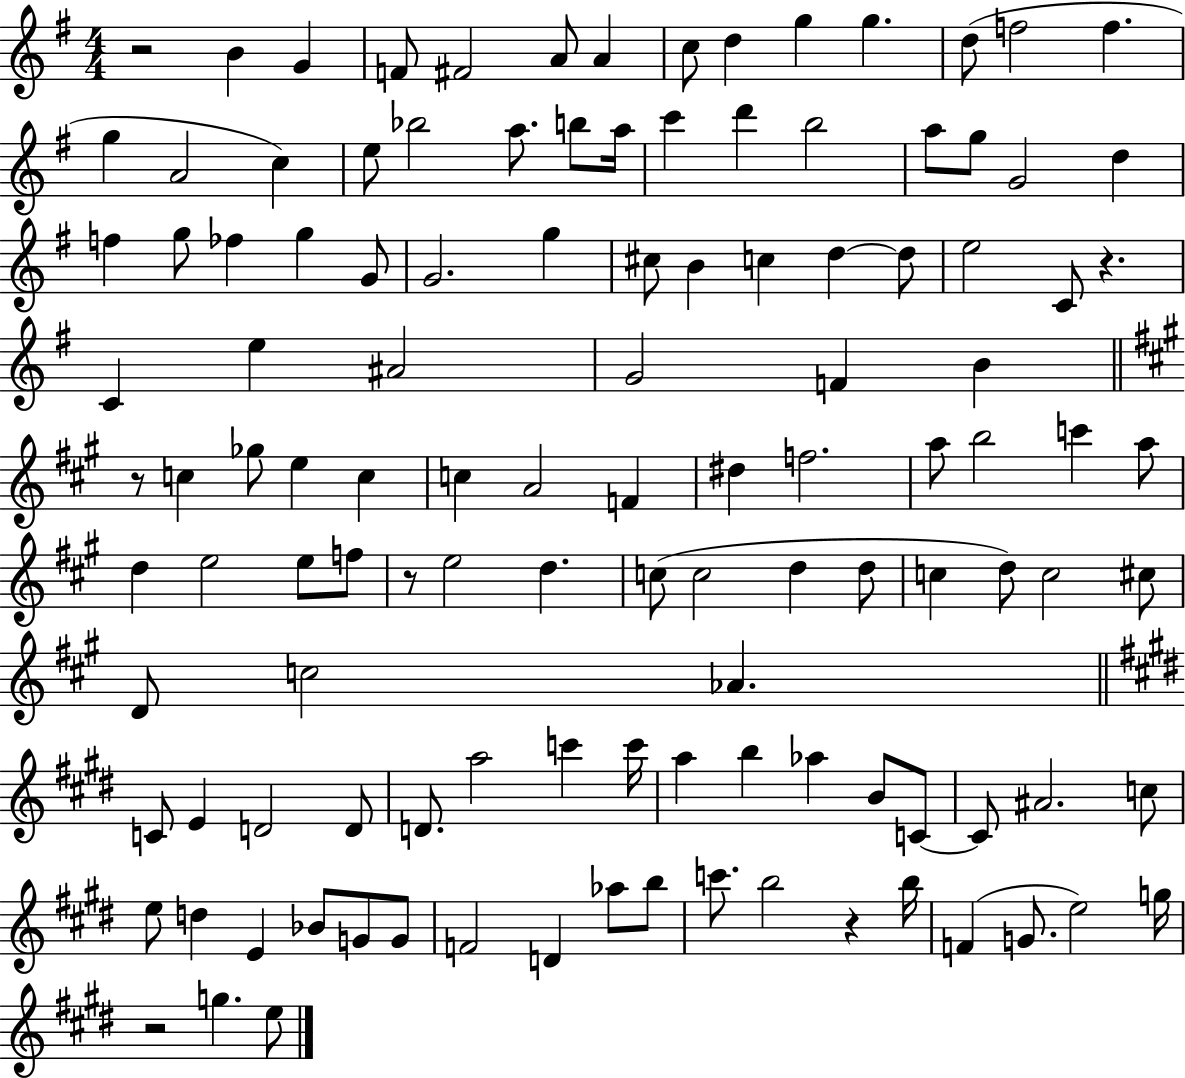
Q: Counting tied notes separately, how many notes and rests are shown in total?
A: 119